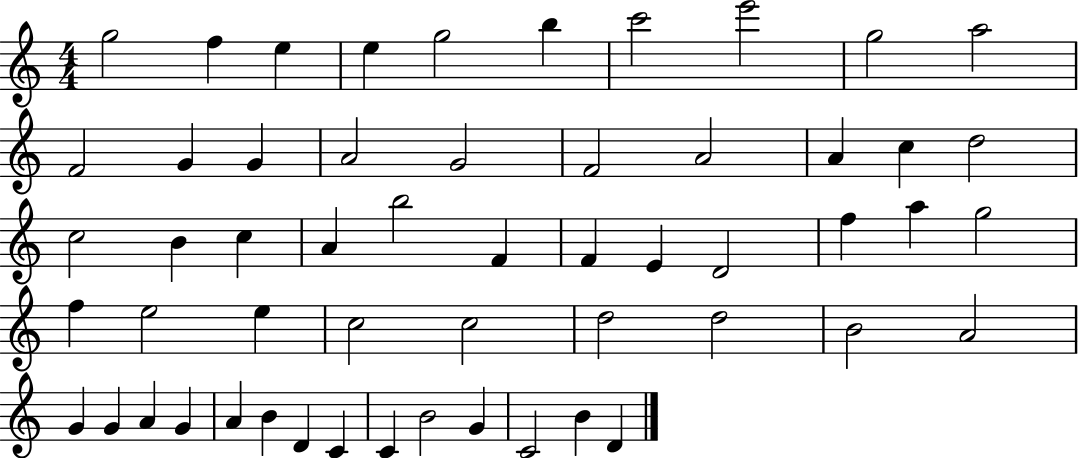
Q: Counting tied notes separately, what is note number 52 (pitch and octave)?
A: G4